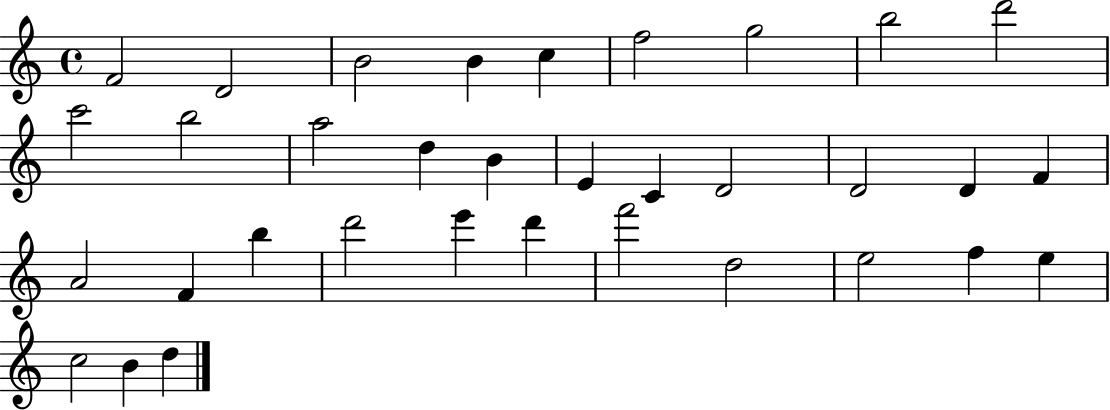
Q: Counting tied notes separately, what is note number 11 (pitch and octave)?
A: B5